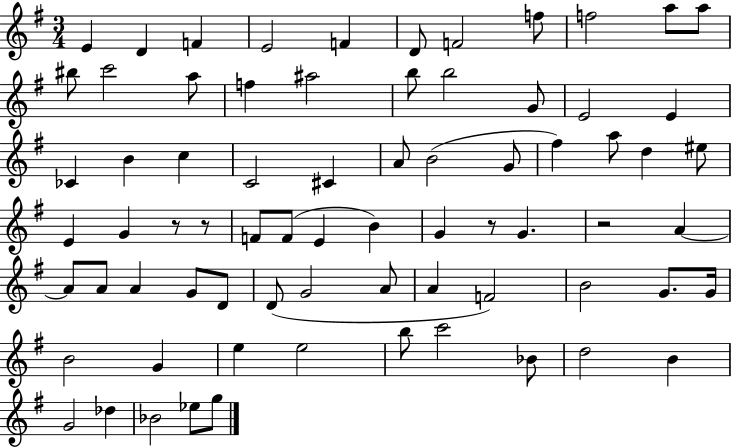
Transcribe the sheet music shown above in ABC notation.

X:1
T:
M:3/4
L:1/8
K:G
E2 D2 =F2 | E4 =F2 | D =F4 =f | =f4 a a |
^b c'4 a | =f2 ^a4 | b b4 G | E4 E2 |
_C2 B2 =c2 | C4 ^C2 | A (B4 G | f2) a d2 ^e |
E2 G2 z z | =F (=F E2 B2) | G2 z G3 | z4 A2- |
A A A2 G D | (D G4 A | A2 =F4) | B4 G3/2 G/2 |
B4 G2 | e2 e4 | b c'4 _B | d4 B2 |
G4 _d2 | _B4 _e g |]